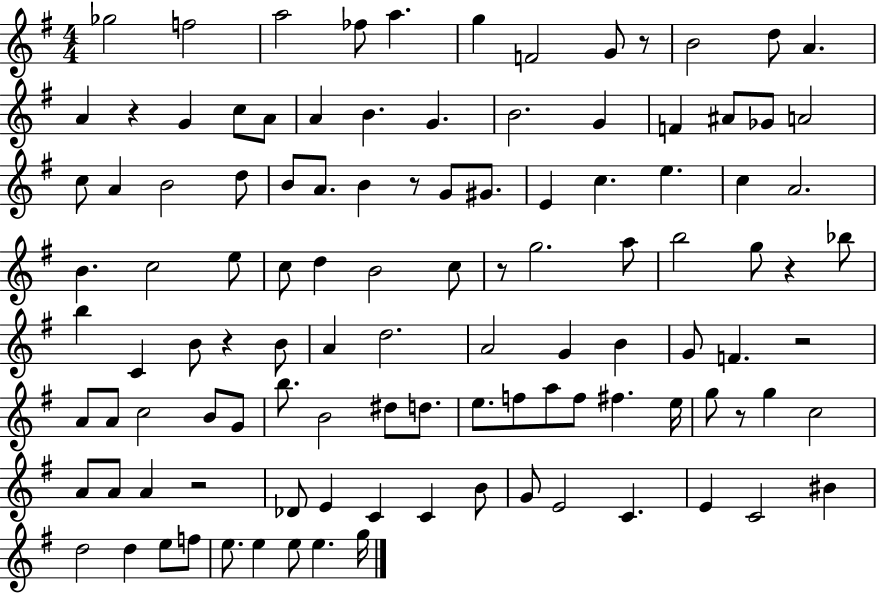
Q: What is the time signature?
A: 4/4